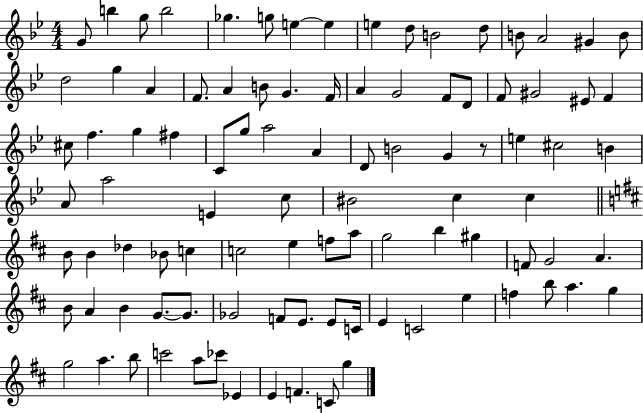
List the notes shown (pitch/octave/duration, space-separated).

G4/e B5/q G5/e B5/h Gb5/q. G5/e E5/q E5/q E5/q D5/e B4/h D5/e B4/e A4/h G#4/q B4/e D5/h G5/q A4/q F4/e. A4/q B4/e G4/q. F4/s A4/q G4/h F4/e D4/e F4/e G#4/h E#4/e F4/q C#5/e F5/q. G5/q F#5/q C4/e G5/e A5/h A4/q D4/e B4/h G4/q R/e E5/q C#5/h B4/q A4/e A5/h E4/q C5/e B#4/h C5/q C5/q B4/e B4/q Db5/q Bb4/e C5/q C5/h E5/q F5/e A5/e G5/h B5/q G#5/q F4/e G4/h A4/q. B4/e A4/q B4/q G4/e. G4/e. Gb4/h F4/e E4/e. E4/e C4/s E4/q C4/h E5/q F5/q B5/e A5/q. G5/q G5/h A5/q. B5/e C6/h A5/e Cb6/e Eb4/q E4/q F4/q. C4/e G5/q